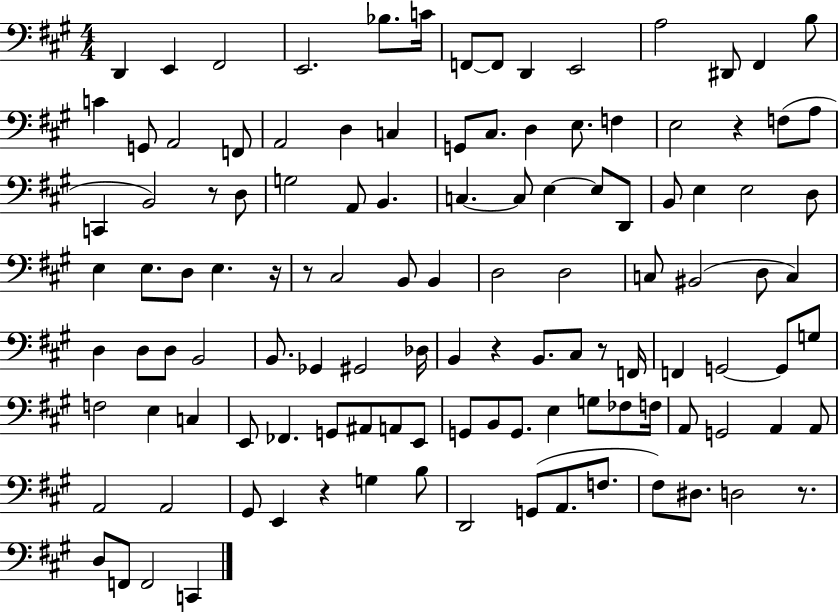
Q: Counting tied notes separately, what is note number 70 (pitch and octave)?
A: F2